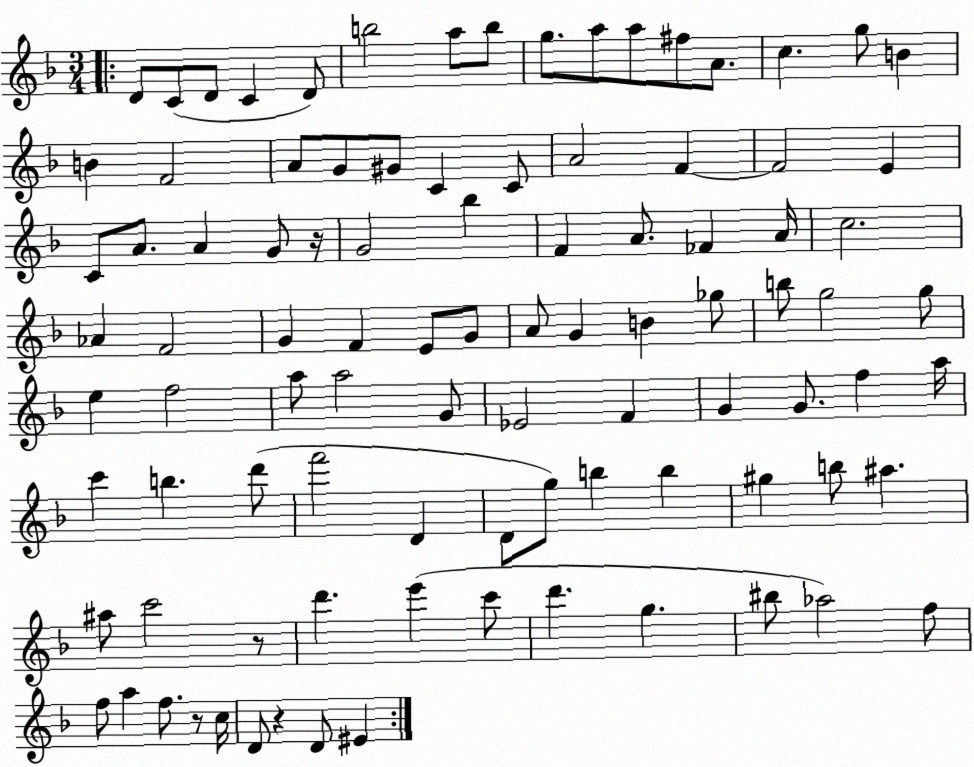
X:1
T:
M:3/4
L:1/8
K:F
|: D (C D C2 D) | =b4 a =b | g3/2 a a ^f A3/2 | c3 g =B2 |
=B2 F4 | A G ^G C2 C | A4 F2- | F4 E2 |
C A3/2 A2 G z/2 | G4 b2 | F2 A3/2 _F2 A/2 | c6 |
_A2 F4 | G2 F2 E G | A G2 =B2 _g | =b g4 g |
e2 f4 | a a4 G | _E4 F2 | G2 G3/2 f2 a/2 |
c'2 =b3 (d' | f'4 D2 | D g) =b2 =b2 | ^g2 =b ^a3 |
^a c'4 z | d'3 (e'2 c' | d'3 g3 | ^b _a4) f |
f a2 f3/2 z c/2 | D z2 D ^E2 :|